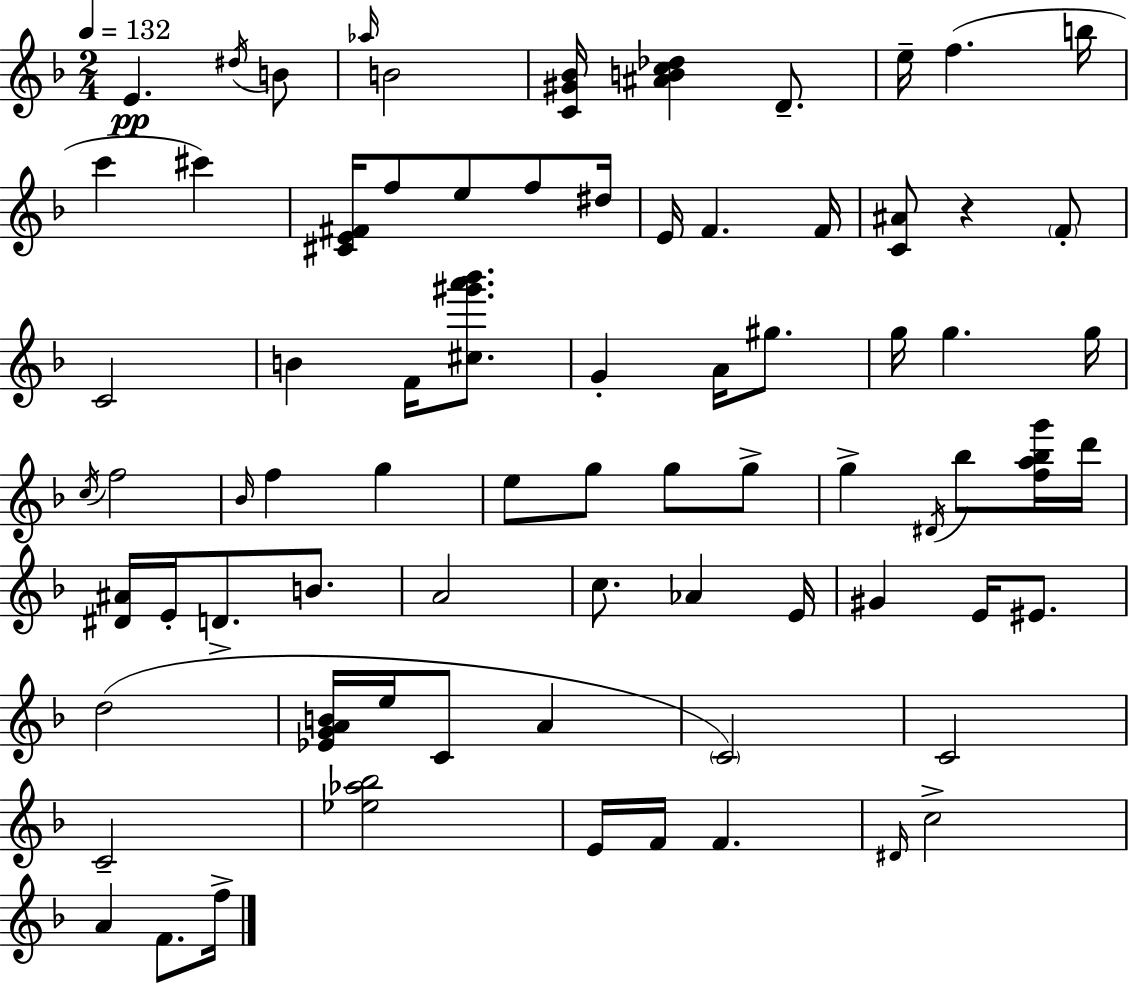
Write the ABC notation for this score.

X:1
T:
M:2/4
L:1/8
Q:1/4=132
K:F
!pp!E3 {/^d/2} =B | {_a/2} =B4 | [C^GB]/2 [^A=Bc_d]2 !tenuto!=D3/2 | !tenuto!e/2 (f3 =b/2 |
c'2 ^c'2) | [^CE^F]/2 =f e =f ^d/2 | E/2 F3 F/2 | [C^A] z2 .F |
C4 | =B2 F/2 [^c^g'a'_b']3/2 | .G2 A/2 ^g3/2 | g/2 g3 g/2 |
{/c/2} f4 | {B/2} f2 g2 | e g g !accent!g | !accent!g2 {/^D/2} b [fabg']/2 =d'/2 |
[^D^A]/2 .E/2 !accent!=D3/2 =B3/2 | A4 | c3/2 _A2 E/2 | ^G2 E/2 ^E3/2 |
(d4 | [_EGA=B]/2 =e/2 C A2 | C4) | C4 |
!tenuto!C4 | [_e_ab]4 | E/2 F/2 F3 | {^D/2} !accent!c4 |
A2 F3/2 !accent!f/2 |]